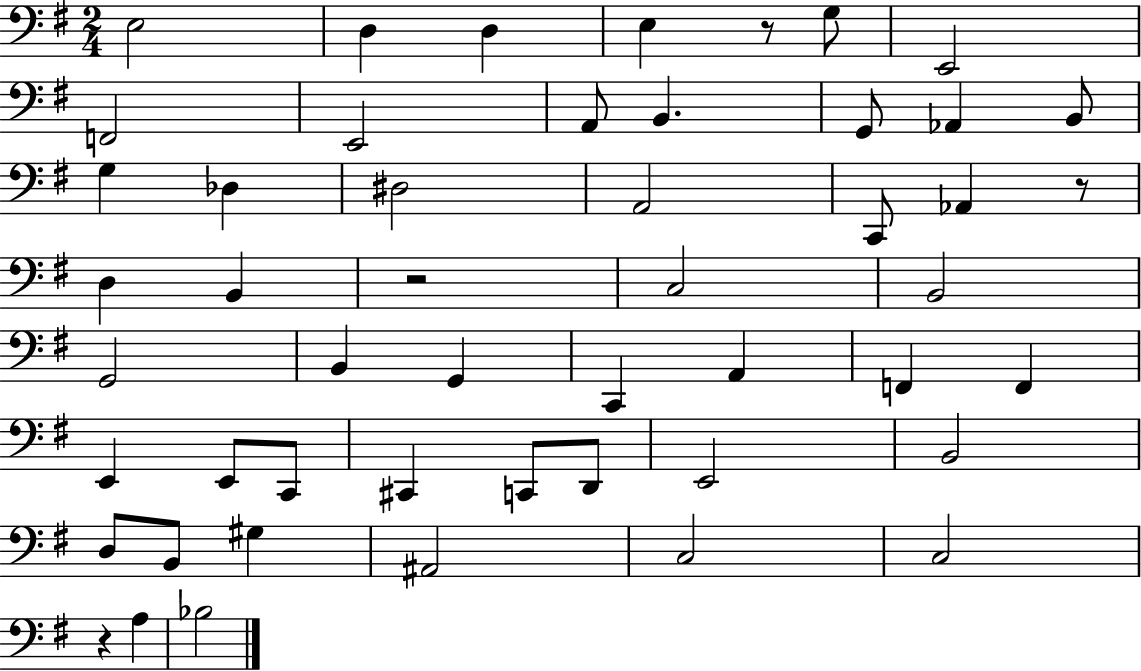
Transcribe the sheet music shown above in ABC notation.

X:1
T:
M:2/4
L:1/8
K:G clef=bass
E,4 | D,2 D,2 | E,2 z G, | E,,4 |
=F,,4 | E,,4 | A,, B,,3 | G,, _A,,2 B,, |
G,2 _D,2 | ^D,4 | A,,4 | C,, _A,,2 z |
D,2 B,,2 | z4 | C,4 | B,,4 |
G,,4 | B,,2 G,,2 | C,,2 A,,2 | =F,,2 =F,,2 |
E,,2 E,, C,, | ^C,,2 =C,, D,, | E,,4 | B,,4 |
D, B,, ^G,2 | ^A,,4 | C,4 | C,4 |
z2 A,2 | _B,4 |]